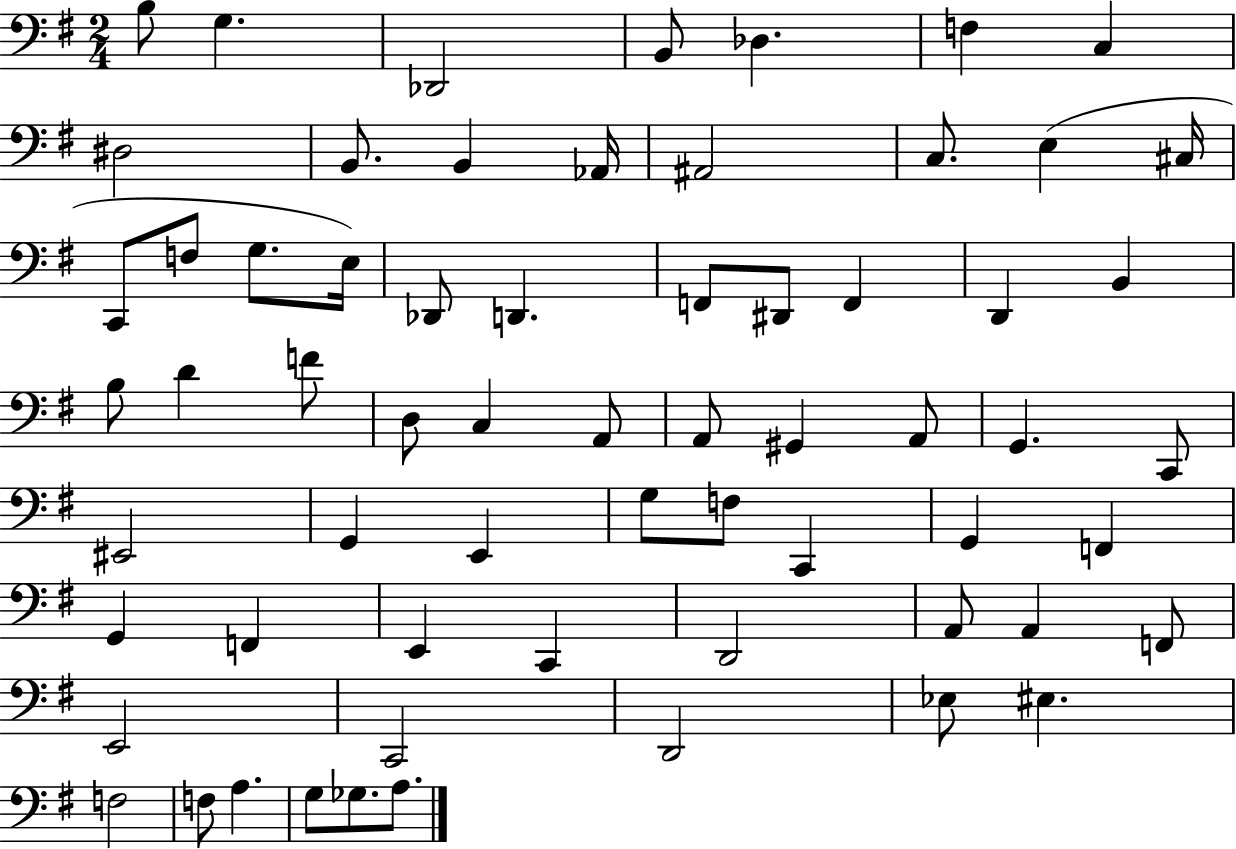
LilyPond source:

{
  \clef bass
  \numericTimeSignature
  \time 2/4
  \key g \major
  b8 g4. | des,2 | b,8 des4. | f4 c4 | \break dis2 | b,8. b,4 aes,16 | ais,2 | c8. e4( cis16 | \break c,8 f8 g8. e16) | des,8 d,4. | f,8 dis,8 f,4 | d,4 b,4 | \break b8 d'4 f'8 | d8 c4 a,8 | a,8 gis,4 a,8 | g,4. c,8 | \break eis,2 | g,4 e,4 | g8 f8 c,4 | g,4 f,4 | \break g,4 f,4 | e,4 c,4 | d,2 | a,8 a,4 f,8 | \break e,2 | c,2 | d,2 | ees8 eis4. | \break f2 | f8 a4. | g8 ges8. a8. | \bar "|."
}